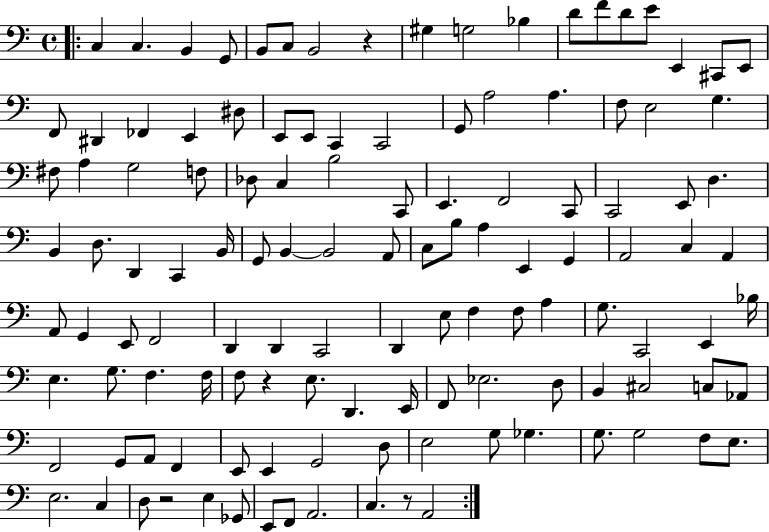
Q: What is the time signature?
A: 4/4